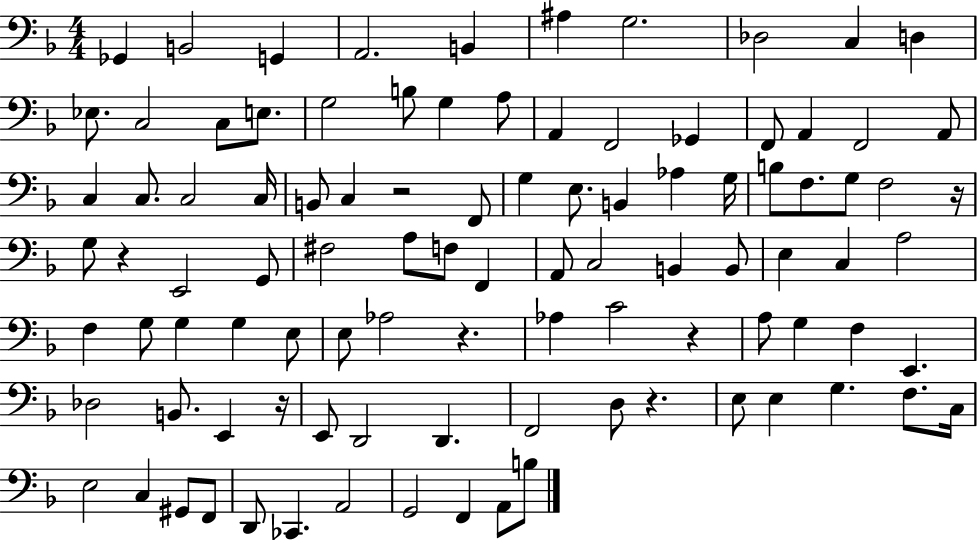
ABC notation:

X:1
T:
M:4/4
L:1/8
K:F clef=bass
_G,,2 =B,,4 =G,,2 | A,,6 =B,,2 | ^A,2 G,6 | _D,4 C,2 =D,2 |
_E,3/2 C,4 C, =E,3/2 | G,4 =B, G,2 A, | A,,2 F,,4 _G,,2 | F,, A,,2 F,,4 A,, |
C,2 C,3/2 C,4 C,/2 | =B,, C,2 z4 F,, | G,2 E,3/2 =B,,2 _A,2 G,/2 | =B, F,3/2 G, F,4 z/2 |
G, z2 E,,4 G,, | ^F,4 A, =F, =F,,2 | A,, C,4 =B,,2 =B,, | E,2 C,2 A,4 |
F,2 G, G,2 G,2 E, | E, _A,4 z3 | _A,2 C4 z2 | A, G,2 F,2 E,,3 |
_D,4 =B,,3/2 E,,2 z/2 | E,, D,,4 D,,3 | F,,4 D, z3 | E, E,2 G,3 F,3/2 C,/2 |
E,4 C,2 ^G,, F,, | D,, _C,,3 A,,4 | G,,4 F,,2 A,, =B, |]